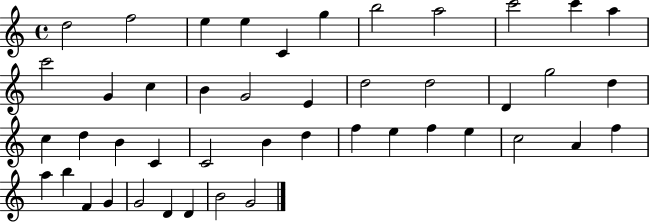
D5/h F5/h E5/q E5/q C4/q G5/q B5/h A5/h C6/h C6/q A5/q C6/h G4/q C5/q B4/q G4/h E4/q D5/h D5/h D4/q G5/h D5/q C5/q D5/q B4/q C4/q C4/h B4/q D5/q F5/q E5/q F5/q E5/q C5/h A4/q F5/q A5/q B5/q F4/q G4/q G4/h D4/q D4/q B4/h G4/h